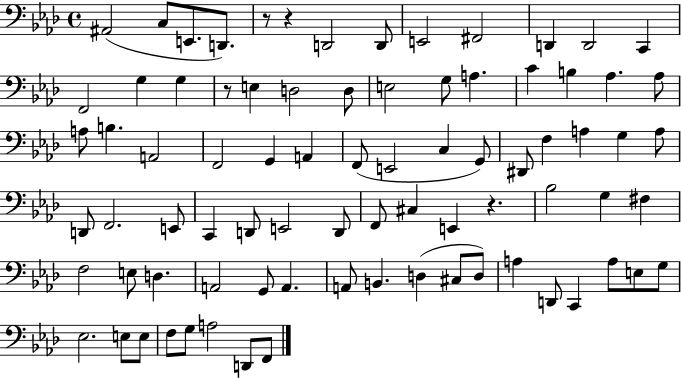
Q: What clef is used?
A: bass